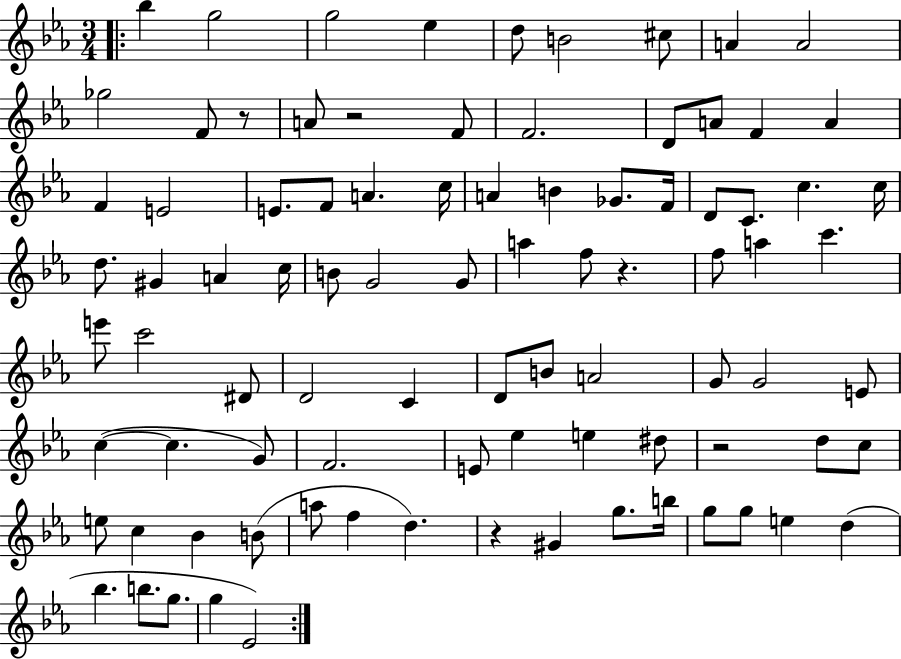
X:1
T:
M:3/4
L:1/8
K:Eb
|: b2 g4 | g4 e2 | d =B4 ^c | =A2 =A4 |
_g4 F z | =A z4 F | F6 | D =A F2 =A2 |
F2 =E4 | =E3/2 F =A3 c/2 | =A2 =B2 _G3/2 F/2 | D C3/2 c3 c/2 |
d3/2 ^G2 =A2 c/2 | =B G4 G | =a2 f z3 | f =a2 c'3 |
=e' c'4 ^D | D4 C2 | D =B =A4 | G G4 =E |
(c2- c3 G) | F6 | =E _e2 =e2 ^d | z4 d c |
=e c2 B2 (=B | =a f2 d3) | z2 ^G2 =g3/2 =b/2 | g g =e2 (d2 |
b3 =b3/2 g3/2 | g2 E4) :|